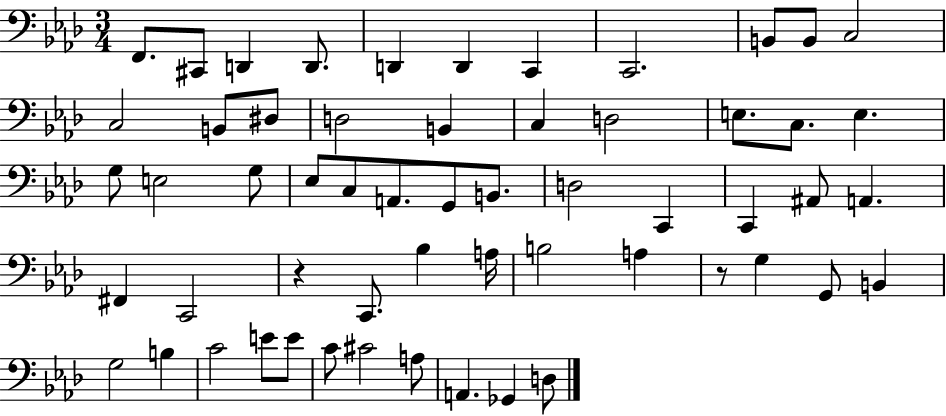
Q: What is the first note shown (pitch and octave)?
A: F2